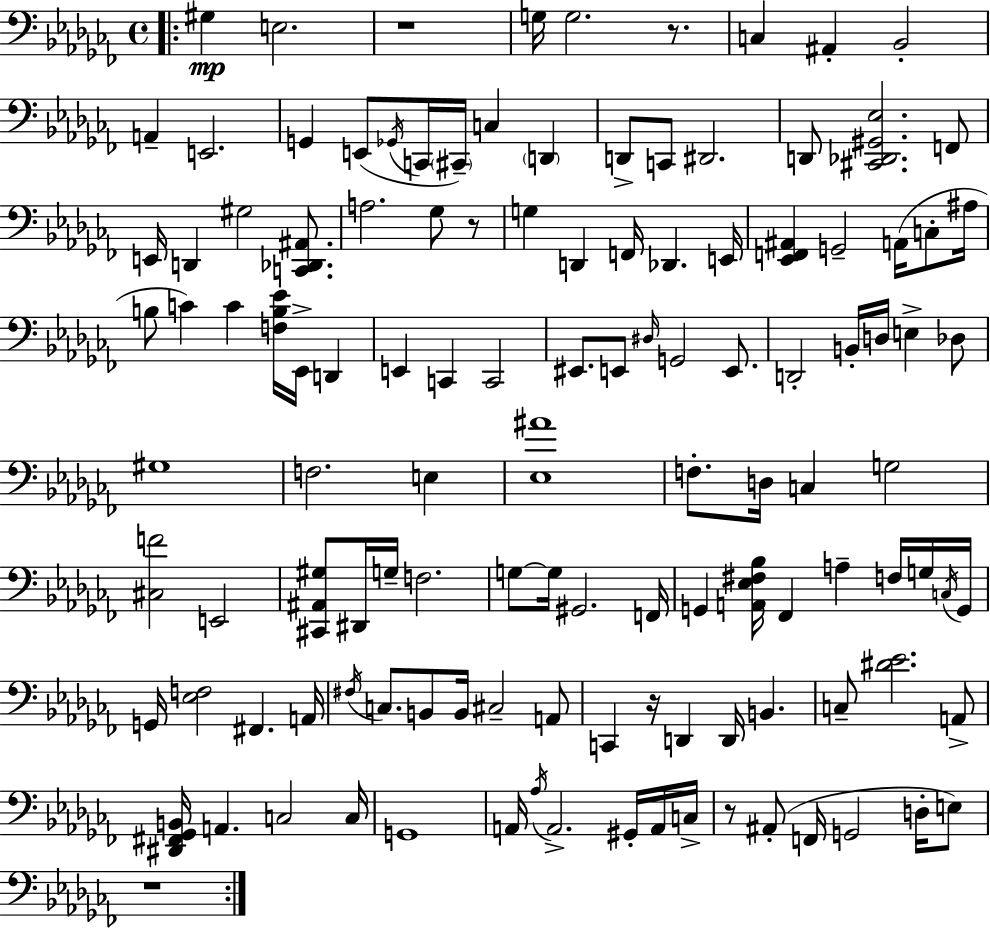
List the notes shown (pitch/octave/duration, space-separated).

G#3/q E3/h. R/w G3/s G3/h. R/e. C3/q A#2/q Bb2/h A2/q E2/h. G2/q E2/e {Gb2/s} C2/s C#2/s C3/q D2/q D2/e C2/e D#2/h. D2/e [C#2,Db2,G#2,Eb3]/h. F2/e E2/s D2/q G#3/h [C2,Db2,A#2]/e. A3/h. Gb3/e R/e G3/q D2/q F2/s Db2/q. E2/s [Eb2,F2,A#2]/q G2/h A2/s C3/e A#3/s B3/e C4/q C4/q [F3,B3,Eb4]/s Eb2/s D2/q E2/q C2/q C2/h E#2/e. E2/e {D#3/s} G2/h E2/e. D2/h B2/s D3/s E3/q Db3/e G#3/w F3/h. E3/q [Eb3,A#4]/w F3/e. D3/s C3/q G3/h [C#3,F4]/h E2/h [C#2,A#2,G#3]/e D#2/s G3/s F3/h. G3/e G3/s G#2/h. F2/s G2/q [A2,Eb3,F#3,Bb3]/s Fb2/q A3/q F3/s G3/s {C3/s} G2/s G2/s [Eb3,F3]/h F#2/q. A2/s {F#3/s} C3/e. B2/e B2/s C#3/h A2/e C2/q R/s D2/q D2/s B2/q. C3/e [D#4,Eb4]/h. A2/e [D#2,F#2,Gb2,B2]/s A2/q. C3/h C3/s G2/w A2/s {Ab3/s} A2/h. G#2/s A2/s C3/s R/e A#2/e F2/s G2/h D3/s E3/e R/w